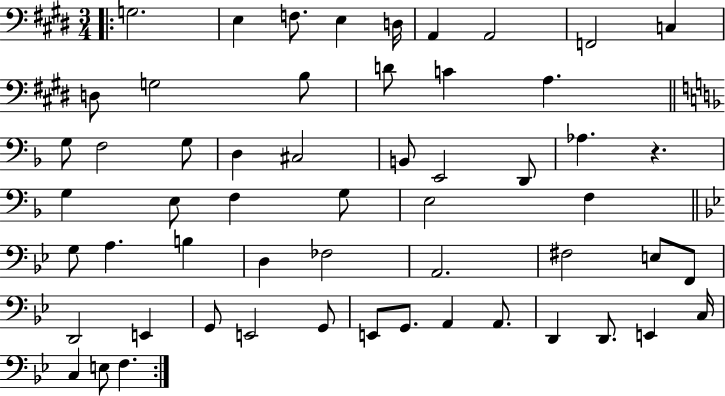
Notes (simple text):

G3/h. E3/q F3/e. E3/q D3/s A2/q A2/h F2/h C3/q D3/e G3/h B3/e D4/e C4/q A3/q. G3/e F3/h G3/e D3/q C#3/h B2/e E2/h D2/e Ab3/q. R/q. G3/q E3/e F3/q G3/e E3/h F3/q G3/e A3/q. B3/q D3/q Fb3/h A2/h. F#3/h E3/e F2/e D2/h E2/q G2/e E2/h G2/e E2/e G2/e. A2/q A2/e. D2/q D2/e. E2/q C3/s C3/q E3/e F3/q.